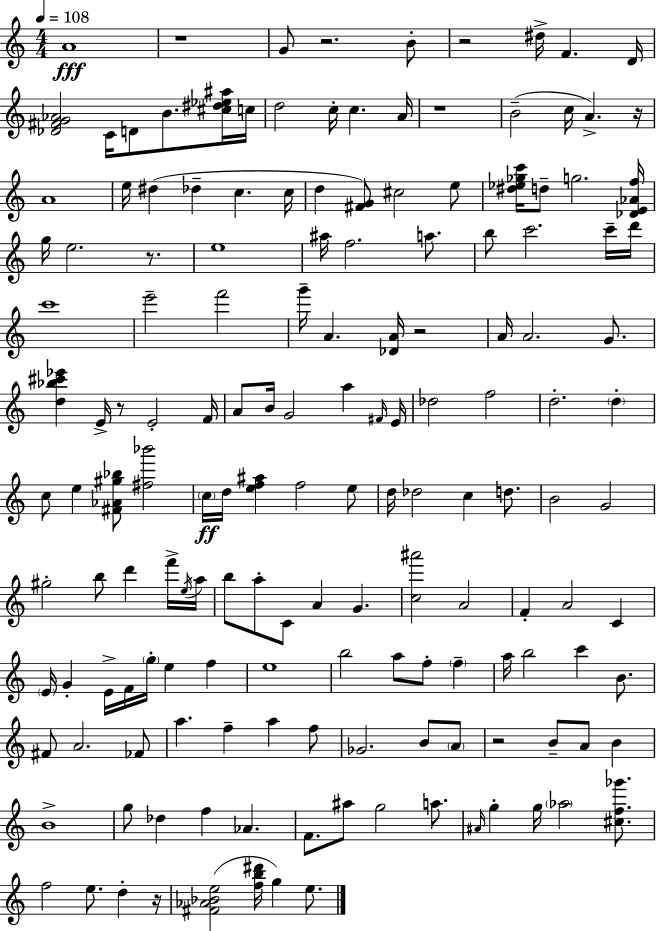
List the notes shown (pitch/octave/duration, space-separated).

A4/w R/w G4/e R/h. B4/e R/h D#5/s F4/q. D4/s [Db4,F#4,G4,Ab4]/h C4/s D4/e B4/e. [C#5,D#5,Eb5,A#5]/s C5/s D5/h C5/s C5/q. A4/s R/w B4/h C5/s A4/q. R/s A4/w E5/s D#5/q Db5/q C5/q. C5/s D5/q [F#4,G4]/e C#5/h E5/e [D#5,Eb5,Gb5,C6]/s D5/e G5/h. [Db4,E4,Ab4,F5]/s G5/s E5/h. R/e. E5/w A#5/s F5/h. A5/e. B5/e C6/h. C6/s D6/s C6/w E6/h F6/h G6/s A4/q. [Db4,A4]/s R/h A4/s A4/h. G4/e. [D5,Bb5,C#6,Eb6]/q E4/s R/e E4/h F4/s A4/e B4/s G4/h A5/q {F#4/s} E4/s Db5/h F5/h D5/h. D5/q C5/e E5/q [F#4,Ab4,G#5,Bb5]/e [F#5,Bb6]/h C5/s D5/s [E5,F5,A#5]/q F5/h E5/e D5/s Db5/h C5/q D5/e. B4/h G4/h G#5/h B5/e D6/q F6/s {E5/s} A5/s B5/e A5/e C4/e A4/q G4/q. [C5,A#6]/h A4/h F4/q A4/h C4/q E4/s G4/q E4/s F4/s G5/s E5/q F5/q E5/w B5/h A5/e F5/e F5/q A5/s B5/h C6/q B4/e. F#4/e A4/h. Fb4/e A5/q. F5/q A5/q F5/e Gb4/h. B4/e A4/e R/h B4/e A4/e B4/q B4/w G5/e Db5/q F5/q Ab4/q. F4/e. A#5/e G5/h A5/e. {A#4/s} G5/q G5/s Ab5/h [C#5,F5,Gb6]/e. F5/h E5/e. D5/q R/s [F#4,Ab4,Bb4,E5]/h [F5,B5,D#6]/s G5/q E5/e.